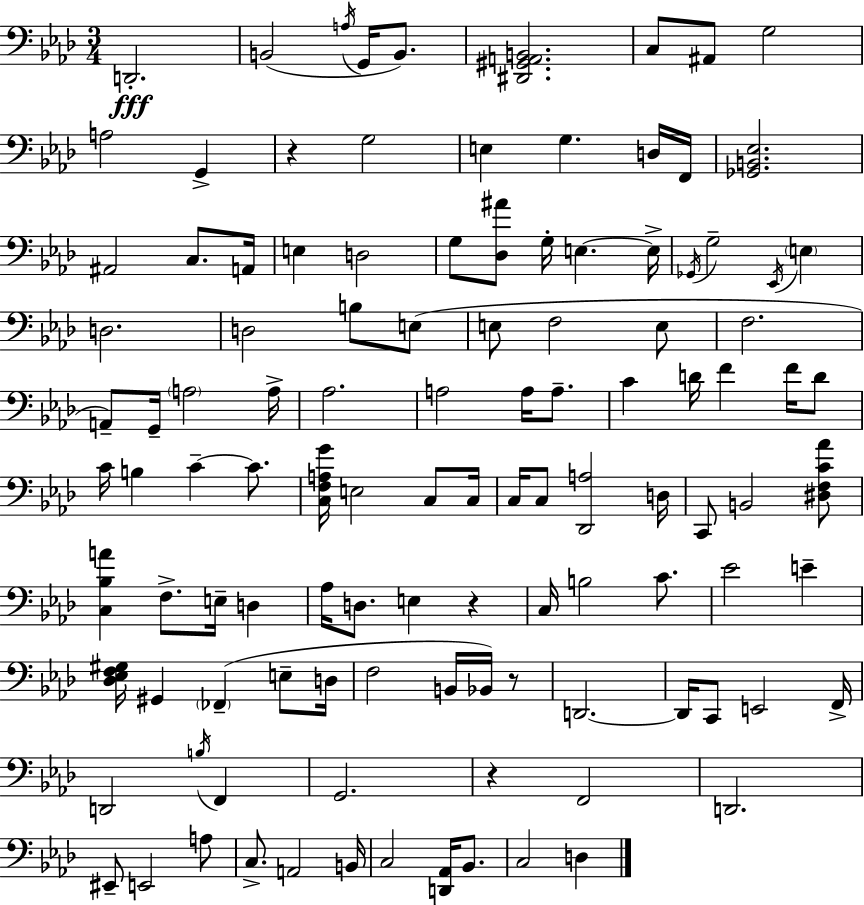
D2/h. B2/h {A3/s} G2/s B2/e. [D#2,G#2,A2,B2]/h. C3/e A#2/e G3/h A3/h G2/q R/q G3/h E3/q G3/q. D3/s F2/s [Gb2,B2,Eb3]/h. A#2/h C3/e. A2/s E3/q D3/h G3/e [Db3,A#4]/e G3/s E3/q. E3/s {Gb2/s} G3/h {Eb2/s} E3/q D3/h. D3/h B3/e E3/e E3/e F3/h E3/e F3/h. A2/e G2/s A3/h A3/s Ab3/h. A3/h A3/s A3/e. C4/q D4/s F4/q F4/s D4/e C4/s B3/q C4/q C4/e. [C3,F3,A3,G4]/s E3/h C3/e C3/s C3/s C3/e [Db2,A3]/h D3/s C2/e B2/h [D#3,F3,C4,Ab4]/e [C3,Bb3,A4]/q F3/e. E3/s D3/q Ab3/s D3/e. E3/q R/q C3/s B3/h C4/e. Eb4/h E4/q [Db3,Eb3,F3,G#3]/s G#2/q Fb2/q E3/e D3/s F3/h B2/s Bb2/s R/e D2/h. D2/s C2/e E2/h F2/s D2/h {B3/s} F2/q G2/h. R/q F2/h D2/h. E#2/e E2/h A3/e C3/e. A2/h B2/s C3/h [D2,Ab2]/s Bb2/e. C3/h D3/q